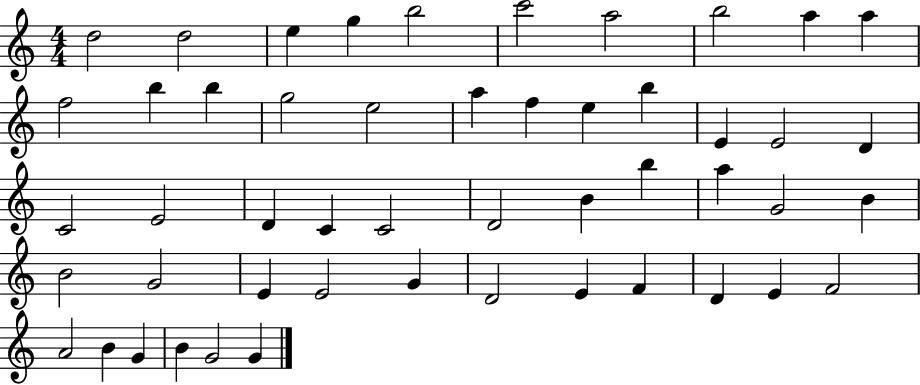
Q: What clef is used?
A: treble